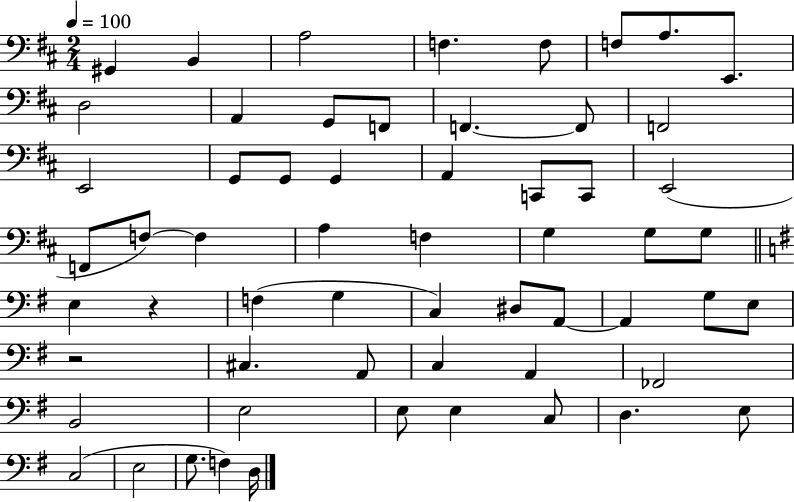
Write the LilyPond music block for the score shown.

{
  \clef bass
  \numericTimeSignature
  \time 2/4
  \key d \major
  \tempo 4 = 100
  gis,4 b,4 | a2 | f4. f8 | f8 a8. e,8. | \break d2 | a,4 g,8 f,8 | f,4.~ f,8 | f,2 | \break e,2 | g,8 g,8 g,4 | a,4 c,8 c,8 | e,2( | \break f,8 f8~) f4 | a4 f4 | g4 g8 g8 | \bar "||" \break \key e \minor e4 r4 | f4( g4 | c4) dis8 a,8~ | a,4 g8 e8 | \break r2 | cis4. a,8 | c4 a,4 | fes,2 | \break b,2 | e2 | e8 e4 c8 | d4. e8 | \break c2( | e2 | g8. f4) d16 | \bar "|."
}